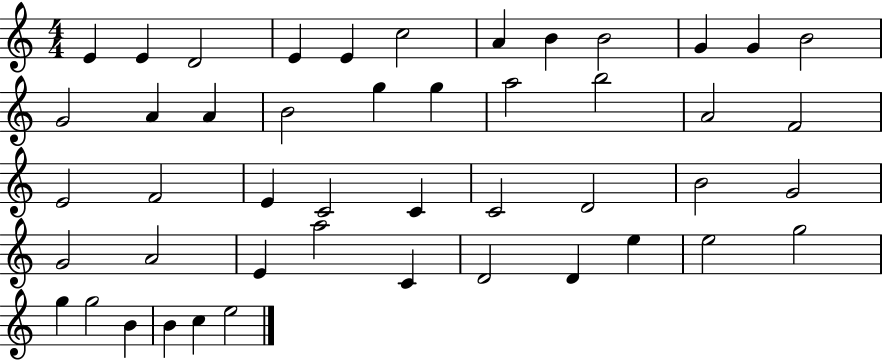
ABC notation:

X:1
T:
M:4/4
L:1/8
K:C
E2 E2 D4 | E2 E2 c4 | A2 B2 B4 | G2 G2 B4 |
G4 A2 A2 | B4 g2 g2 | a4 b4 | A4 F4 |
E4 F4 | E2 C4 C2 | C4 D4 | B4 G4 |
G4 A4 | E2 a4 C2 | D4 D2 e2 | e4 g4 |
g2 g4 B2 | B2 c2 e4 |]